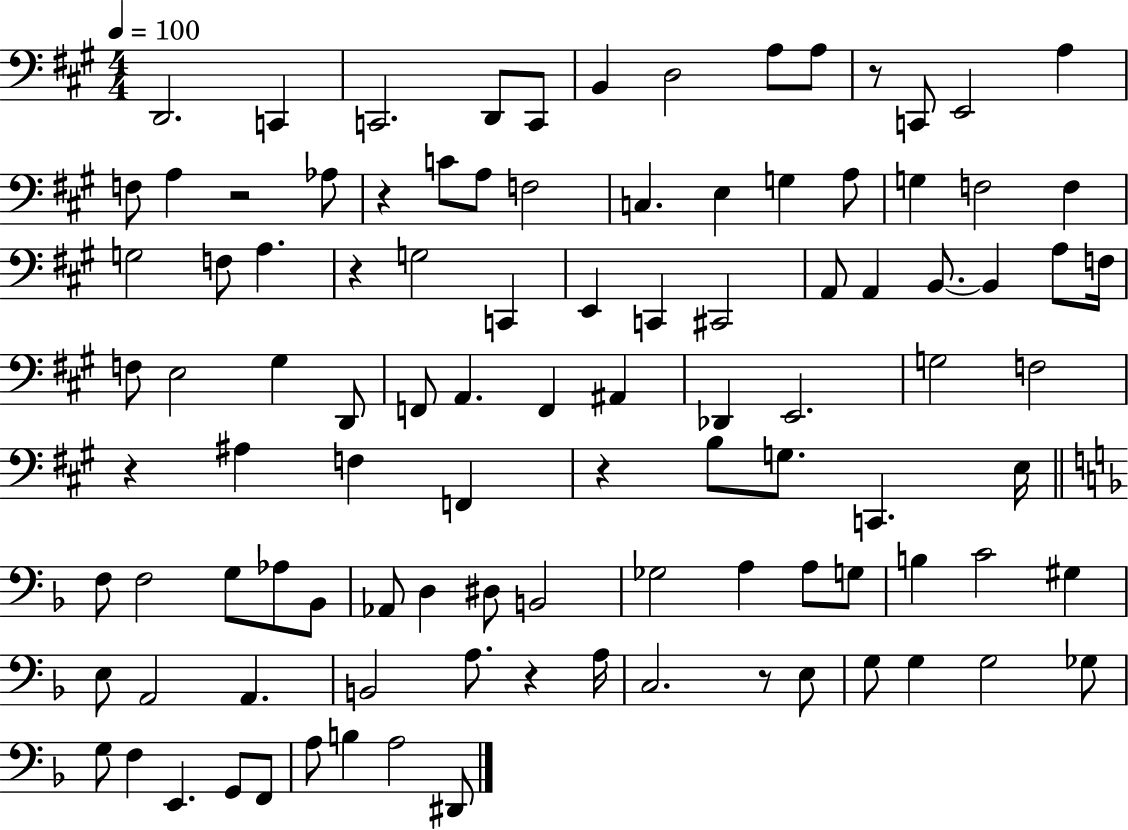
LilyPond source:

{
  \clef bass
  \numericTimeSignature
  \time 4/4
  \key a \major
  \tempo 4 = 100
  d,2. c,4 | c,2. d,8 c,8 | b,4 d2 a8 a8 | r8 c,8 e,2 a4 | \break f8 a4 r2 aes8 | r4 c'8 a8 f2 | c4. e4 g4 a8 | g4 f2 f4 | \break g2 f8 a4. | r4 g2 c,4 | e,4 c,4 cis,2 | a,8 a,4 b,8.~ b,4 a8 f16 | \break f8 e2 gis4 d,8 | f,8 a,4. f,4 ais,4 | des,4 e,2. | g2 f2 | \break r4 ais4 f4 f,4 | r4 b8 g8. c,4. e16 | \bar "||" \break \key f \major f8 f2 g8 aes8 bes,8 | aes,8 d4 dis8 b,2 | ges2 a4 a8 g8 | b4 c'2 gis4 | \break e8 a,2 a,4. | b,2 a8. r4 a16 | c2. r8 e8 | g8 g4 g2 ges8 | \break g8 f4 e,4. g,8 f,8 | a8 b4 a2 dis,8 | \bar "|."
}